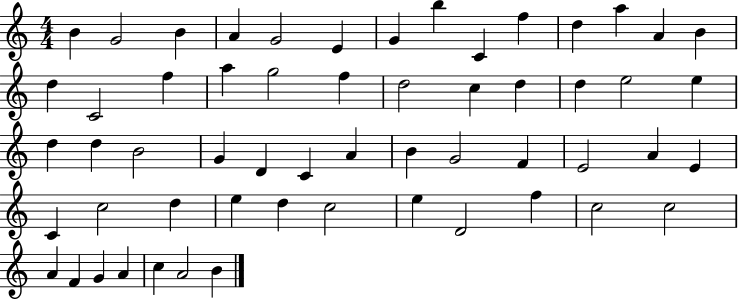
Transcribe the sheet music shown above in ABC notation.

X:1
T:
M:4/4
L:1/8
K:C
B2 G4 B2 | A2 G4 E2 | G2 b2 C2 f2 | d2 a2 A2 B2 |
d2 C4 f2 | a2 g4 f2 | d4 c2 d2 | d2 e4 e2 |
d2 d2 B4 | G2 D2 C2 A2 | B2 G4 F2 | E4 A2 E2 |
C2 c4 d2 | e2 d2 c4 | e2 D4 f2 | c4 c4 |
A2 F2 G2 A2 | c2 A4 B2 |]